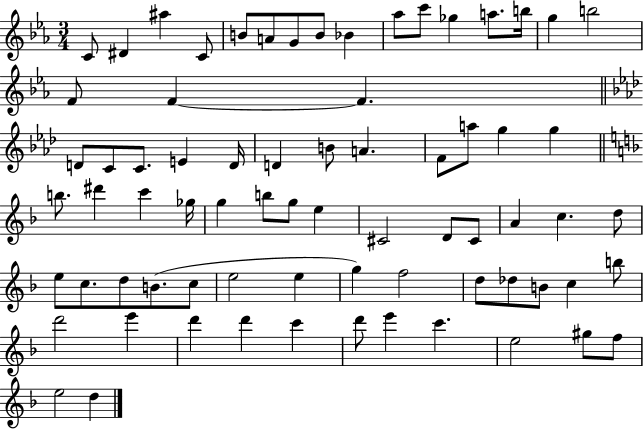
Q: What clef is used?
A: treble